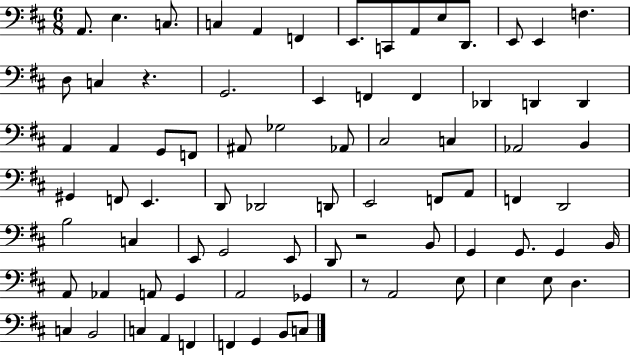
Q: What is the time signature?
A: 6/8